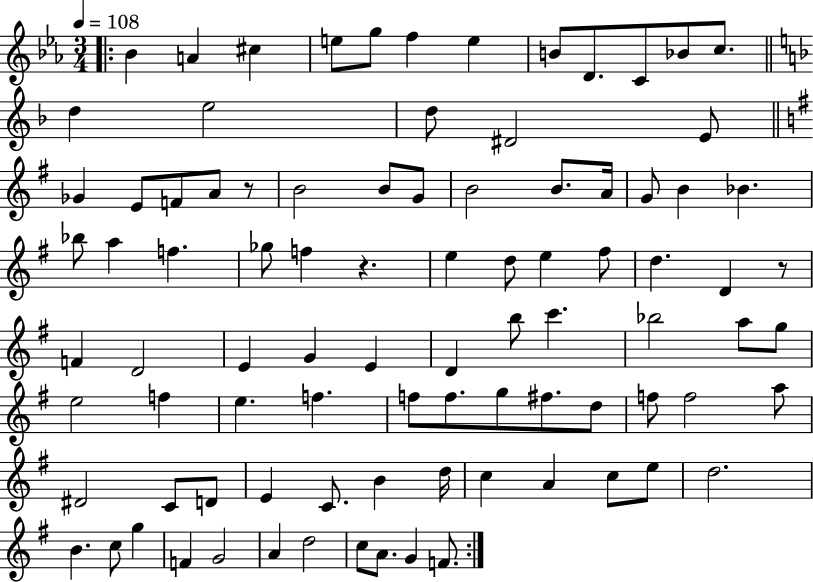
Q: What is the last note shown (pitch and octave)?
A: F4